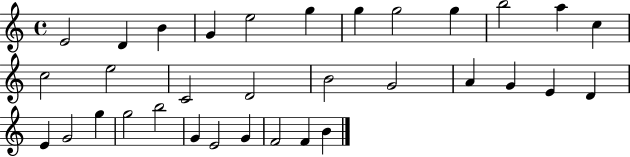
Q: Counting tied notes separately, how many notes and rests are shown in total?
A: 33